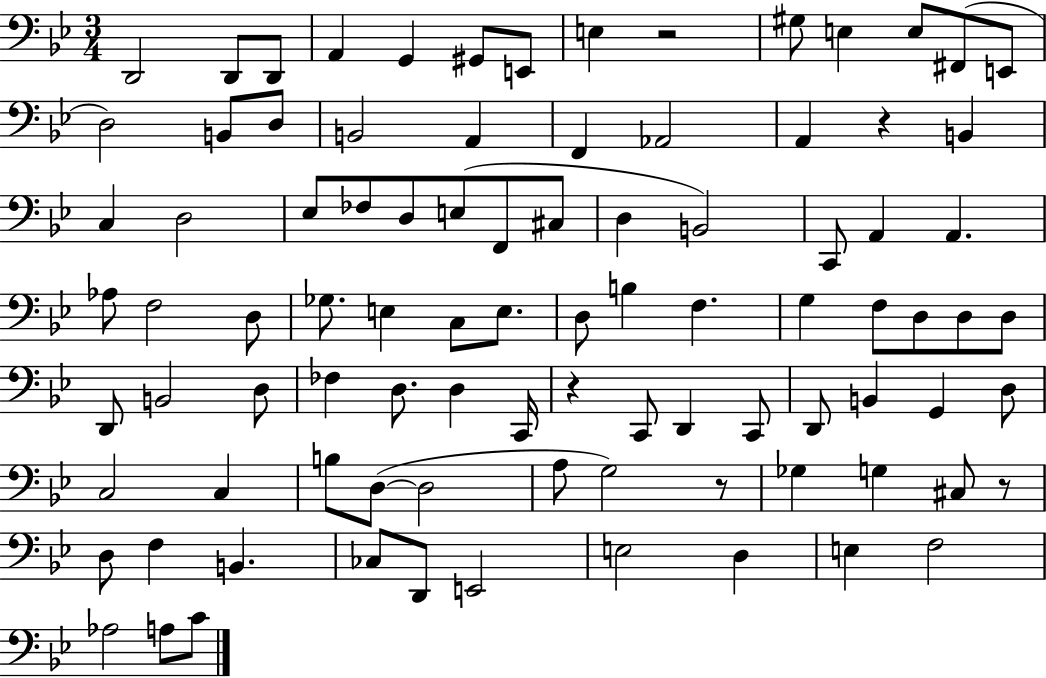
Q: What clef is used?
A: bass